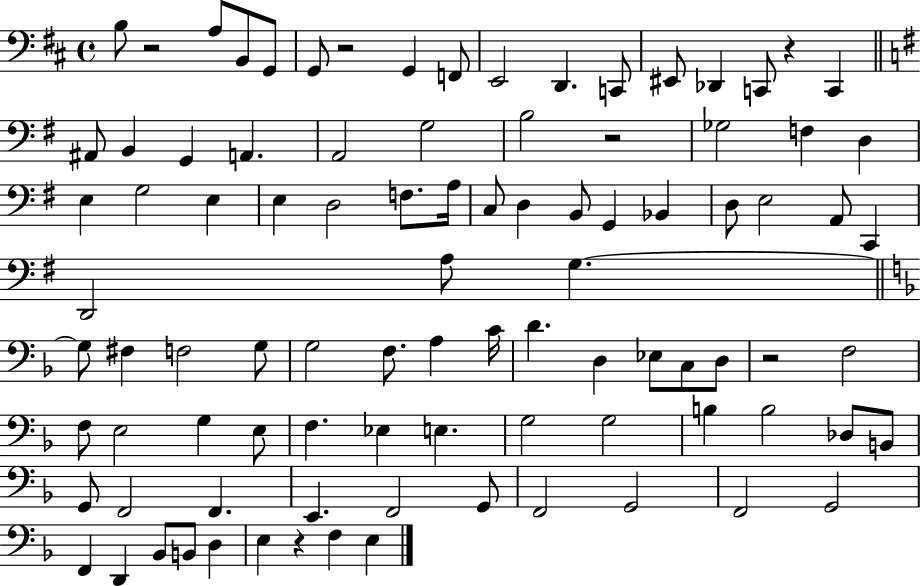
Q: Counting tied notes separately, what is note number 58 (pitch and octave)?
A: F3